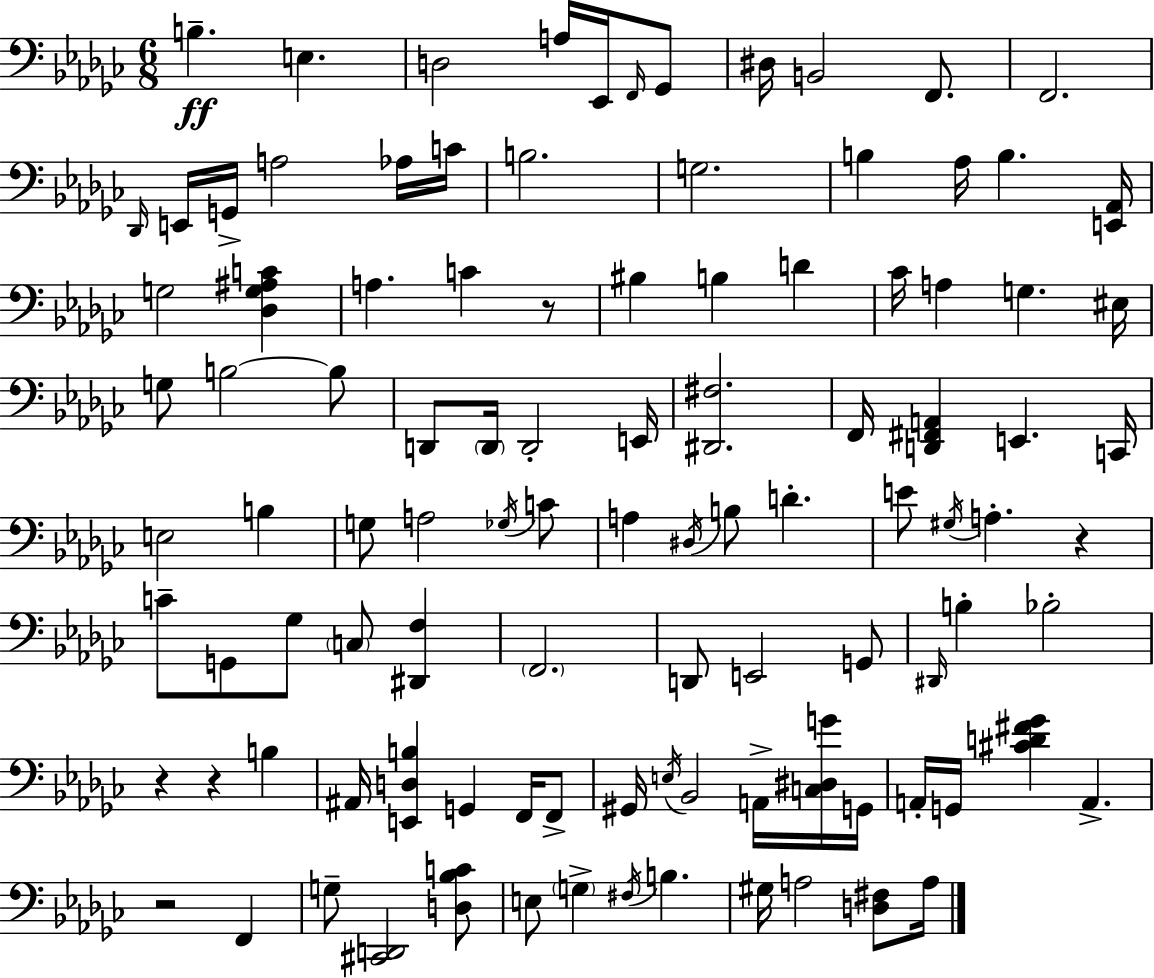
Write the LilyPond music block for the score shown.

{
  \clef bass
  \numericTimeSignature
  \time 6/8
  \key ees \minor
  b4.--\ff e4. | d2 a16 ees,16 \grace { f,16 } ges,8 | dis16 b,2 f,8. | f,2. | \break \grace { des,16 } e,16 g,16-> a2 aes16 c'16 | b2. | g2. | b4 aes16 b4. <e, aes,>16 | \break g2 <des g ais c'>4 | a4. c'4 r8 | bis4 b4 d'4 | ces'16 a4 g4. eis16 | \break g8 b2~ b8 | d,8 \parenthesize d,16 d,2-. e,16 | <dis, fis>2. | f,16 <d, fis, a,>4 e,4. c,16 | \break e2 b4 | g8 a2 \acciaccatura { ges16 } c'8 | a4 \acciaccatura { dis16 } b8 d'4.-. | e'8 \acciaccatura { gis16 } a4.-. r4 | \break c'8-- g,8 ges8 \parenthesize c8 <dis, f>4 | \parenthesize f,2. | d,8 e,2 g,8 | \grace { dis,16 } b4-. bes2-. | \break r4 r4 b4 | ais,16 <e, d b>4 g,4 f,16 f,8-> | gis,16 \acciaccatura { e16 } bes,2 a,16-> <c dis g'>16 g,16 | a,16-. g,16 <cis' d' fis' ges'>4 a,4.-> | \break r2 f,4 | g8-- <cis, d,>2 <d bes c'>8 | e8 \parenthesize g4-> \acciaccatura { fis16 } b4. | gis16 a2 <d fis>8 a16 | \break \bar "|."
}